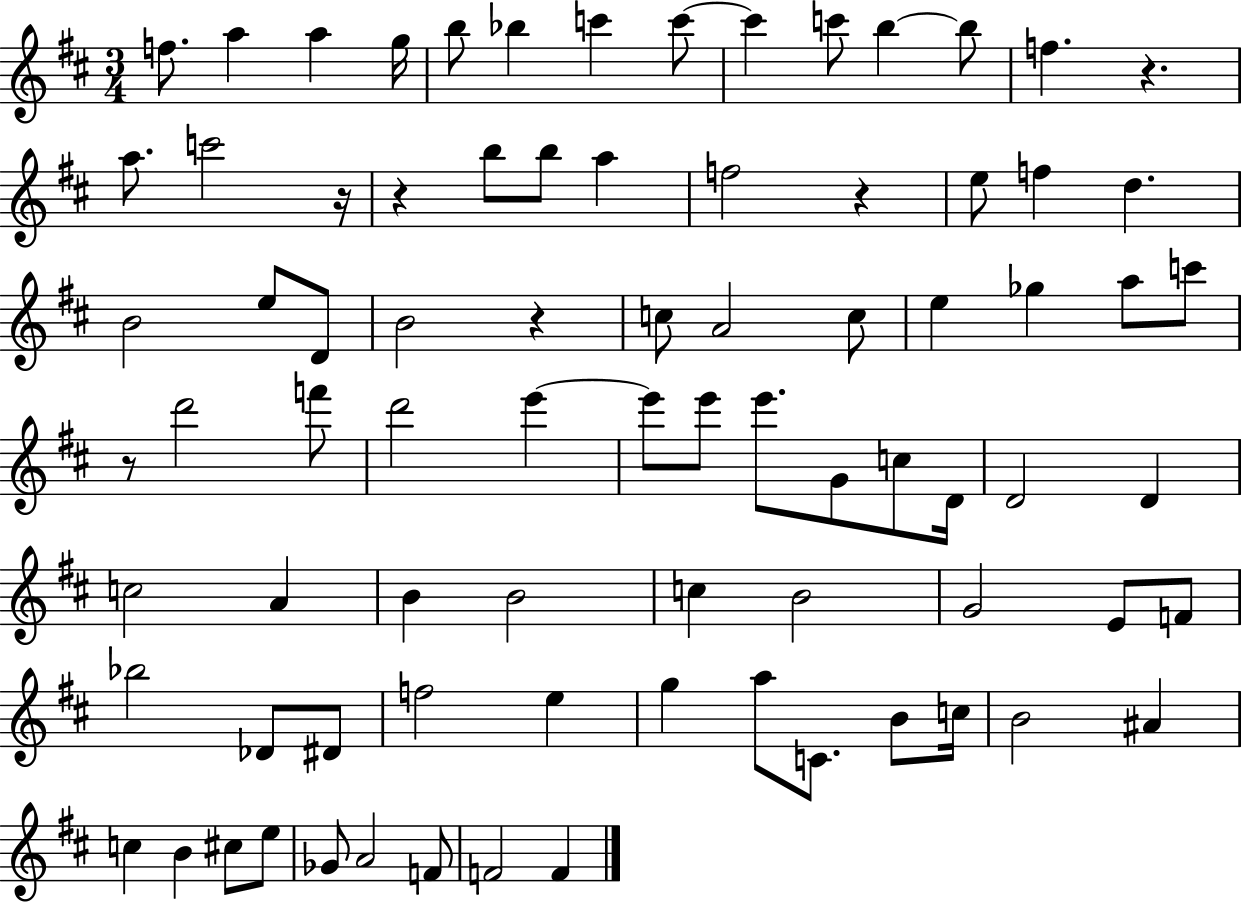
F5/e. A5/q A5/q G5/s B5/e Bb5/q C6/q C6/e C6/q C6/e B5/q B5/e F5/q. R/q. A5/e. C6/h R/s R/q B5/e B5/e A5/q F5/h R/q E5/e F5/q D5/q. B4/h E5/e D4/e B4/h R/q C5/e A4/h C5/e E5/q Gb5/q A5/e C6/e R/e D6/h F6/e D6/h E6/q E6/e E6/e E6/e. G4/e C5/e D4/s D4/h D4/q C5/h A4/q B4/q B4/h C5/q B4/h G4/h E4/e F4/e Bb5/h Db4/e D#4/e F5/h E5/q G5/q A5/e C4/e. B4/e C5/s B4/h A#4/q C5/q B4/q C#5/e E5/e Gb4/e A4/h F4/e F4/h F4/q